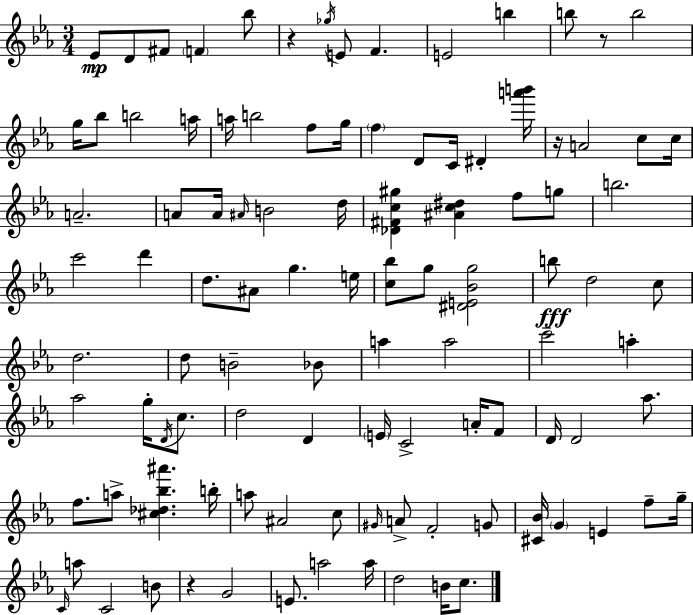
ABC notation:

X:1
T:
M:3/4
L:1/8
K:Cm
!mp!E D ^F =F2 b | z2 {/_g/2} =E F3 | =E4 =b2 | =b z =b4 |
g/2 b =b4 =a/2 | =a/2 =b4 f g/2 | f2 D C/2 .^D2 [=a'=b']/2 | z/2 =A4 c c/2 |
!tenuto!=A6 | =A =A/2 {^A/2} =B4 d/2 | [_D^Fc^g]2 [^Ac^d]2 =f =g | =b6 |
c'4 d'2 | d3/2 ^A g3 =e/2 | [cb] g [^D=EBg]4 | !fff!=b d4 c |
d6 | d !tenuto!=B4 _B | =a2 =a4 | !tenuto!c'4 .=a2 |
a4 .g/2 {/D/2} c3/2 | d4 D2 | =E/2 !accent!C4 .=A/2 F | D/2 D4 a3/2 |
f3/2 !accent!=a [^c_db^a']3 .=b/2 | =a ^A4 c | {^G/2} !accent!=A .F4 =G | [^CB]/2 G2 =E2 !tenuto!f !tenuto!g/2 |
{C/2} =a C4 =B | z2 G4 | =E3/2 =a4 =a/2 | d4 =B/2 c3/2 |]